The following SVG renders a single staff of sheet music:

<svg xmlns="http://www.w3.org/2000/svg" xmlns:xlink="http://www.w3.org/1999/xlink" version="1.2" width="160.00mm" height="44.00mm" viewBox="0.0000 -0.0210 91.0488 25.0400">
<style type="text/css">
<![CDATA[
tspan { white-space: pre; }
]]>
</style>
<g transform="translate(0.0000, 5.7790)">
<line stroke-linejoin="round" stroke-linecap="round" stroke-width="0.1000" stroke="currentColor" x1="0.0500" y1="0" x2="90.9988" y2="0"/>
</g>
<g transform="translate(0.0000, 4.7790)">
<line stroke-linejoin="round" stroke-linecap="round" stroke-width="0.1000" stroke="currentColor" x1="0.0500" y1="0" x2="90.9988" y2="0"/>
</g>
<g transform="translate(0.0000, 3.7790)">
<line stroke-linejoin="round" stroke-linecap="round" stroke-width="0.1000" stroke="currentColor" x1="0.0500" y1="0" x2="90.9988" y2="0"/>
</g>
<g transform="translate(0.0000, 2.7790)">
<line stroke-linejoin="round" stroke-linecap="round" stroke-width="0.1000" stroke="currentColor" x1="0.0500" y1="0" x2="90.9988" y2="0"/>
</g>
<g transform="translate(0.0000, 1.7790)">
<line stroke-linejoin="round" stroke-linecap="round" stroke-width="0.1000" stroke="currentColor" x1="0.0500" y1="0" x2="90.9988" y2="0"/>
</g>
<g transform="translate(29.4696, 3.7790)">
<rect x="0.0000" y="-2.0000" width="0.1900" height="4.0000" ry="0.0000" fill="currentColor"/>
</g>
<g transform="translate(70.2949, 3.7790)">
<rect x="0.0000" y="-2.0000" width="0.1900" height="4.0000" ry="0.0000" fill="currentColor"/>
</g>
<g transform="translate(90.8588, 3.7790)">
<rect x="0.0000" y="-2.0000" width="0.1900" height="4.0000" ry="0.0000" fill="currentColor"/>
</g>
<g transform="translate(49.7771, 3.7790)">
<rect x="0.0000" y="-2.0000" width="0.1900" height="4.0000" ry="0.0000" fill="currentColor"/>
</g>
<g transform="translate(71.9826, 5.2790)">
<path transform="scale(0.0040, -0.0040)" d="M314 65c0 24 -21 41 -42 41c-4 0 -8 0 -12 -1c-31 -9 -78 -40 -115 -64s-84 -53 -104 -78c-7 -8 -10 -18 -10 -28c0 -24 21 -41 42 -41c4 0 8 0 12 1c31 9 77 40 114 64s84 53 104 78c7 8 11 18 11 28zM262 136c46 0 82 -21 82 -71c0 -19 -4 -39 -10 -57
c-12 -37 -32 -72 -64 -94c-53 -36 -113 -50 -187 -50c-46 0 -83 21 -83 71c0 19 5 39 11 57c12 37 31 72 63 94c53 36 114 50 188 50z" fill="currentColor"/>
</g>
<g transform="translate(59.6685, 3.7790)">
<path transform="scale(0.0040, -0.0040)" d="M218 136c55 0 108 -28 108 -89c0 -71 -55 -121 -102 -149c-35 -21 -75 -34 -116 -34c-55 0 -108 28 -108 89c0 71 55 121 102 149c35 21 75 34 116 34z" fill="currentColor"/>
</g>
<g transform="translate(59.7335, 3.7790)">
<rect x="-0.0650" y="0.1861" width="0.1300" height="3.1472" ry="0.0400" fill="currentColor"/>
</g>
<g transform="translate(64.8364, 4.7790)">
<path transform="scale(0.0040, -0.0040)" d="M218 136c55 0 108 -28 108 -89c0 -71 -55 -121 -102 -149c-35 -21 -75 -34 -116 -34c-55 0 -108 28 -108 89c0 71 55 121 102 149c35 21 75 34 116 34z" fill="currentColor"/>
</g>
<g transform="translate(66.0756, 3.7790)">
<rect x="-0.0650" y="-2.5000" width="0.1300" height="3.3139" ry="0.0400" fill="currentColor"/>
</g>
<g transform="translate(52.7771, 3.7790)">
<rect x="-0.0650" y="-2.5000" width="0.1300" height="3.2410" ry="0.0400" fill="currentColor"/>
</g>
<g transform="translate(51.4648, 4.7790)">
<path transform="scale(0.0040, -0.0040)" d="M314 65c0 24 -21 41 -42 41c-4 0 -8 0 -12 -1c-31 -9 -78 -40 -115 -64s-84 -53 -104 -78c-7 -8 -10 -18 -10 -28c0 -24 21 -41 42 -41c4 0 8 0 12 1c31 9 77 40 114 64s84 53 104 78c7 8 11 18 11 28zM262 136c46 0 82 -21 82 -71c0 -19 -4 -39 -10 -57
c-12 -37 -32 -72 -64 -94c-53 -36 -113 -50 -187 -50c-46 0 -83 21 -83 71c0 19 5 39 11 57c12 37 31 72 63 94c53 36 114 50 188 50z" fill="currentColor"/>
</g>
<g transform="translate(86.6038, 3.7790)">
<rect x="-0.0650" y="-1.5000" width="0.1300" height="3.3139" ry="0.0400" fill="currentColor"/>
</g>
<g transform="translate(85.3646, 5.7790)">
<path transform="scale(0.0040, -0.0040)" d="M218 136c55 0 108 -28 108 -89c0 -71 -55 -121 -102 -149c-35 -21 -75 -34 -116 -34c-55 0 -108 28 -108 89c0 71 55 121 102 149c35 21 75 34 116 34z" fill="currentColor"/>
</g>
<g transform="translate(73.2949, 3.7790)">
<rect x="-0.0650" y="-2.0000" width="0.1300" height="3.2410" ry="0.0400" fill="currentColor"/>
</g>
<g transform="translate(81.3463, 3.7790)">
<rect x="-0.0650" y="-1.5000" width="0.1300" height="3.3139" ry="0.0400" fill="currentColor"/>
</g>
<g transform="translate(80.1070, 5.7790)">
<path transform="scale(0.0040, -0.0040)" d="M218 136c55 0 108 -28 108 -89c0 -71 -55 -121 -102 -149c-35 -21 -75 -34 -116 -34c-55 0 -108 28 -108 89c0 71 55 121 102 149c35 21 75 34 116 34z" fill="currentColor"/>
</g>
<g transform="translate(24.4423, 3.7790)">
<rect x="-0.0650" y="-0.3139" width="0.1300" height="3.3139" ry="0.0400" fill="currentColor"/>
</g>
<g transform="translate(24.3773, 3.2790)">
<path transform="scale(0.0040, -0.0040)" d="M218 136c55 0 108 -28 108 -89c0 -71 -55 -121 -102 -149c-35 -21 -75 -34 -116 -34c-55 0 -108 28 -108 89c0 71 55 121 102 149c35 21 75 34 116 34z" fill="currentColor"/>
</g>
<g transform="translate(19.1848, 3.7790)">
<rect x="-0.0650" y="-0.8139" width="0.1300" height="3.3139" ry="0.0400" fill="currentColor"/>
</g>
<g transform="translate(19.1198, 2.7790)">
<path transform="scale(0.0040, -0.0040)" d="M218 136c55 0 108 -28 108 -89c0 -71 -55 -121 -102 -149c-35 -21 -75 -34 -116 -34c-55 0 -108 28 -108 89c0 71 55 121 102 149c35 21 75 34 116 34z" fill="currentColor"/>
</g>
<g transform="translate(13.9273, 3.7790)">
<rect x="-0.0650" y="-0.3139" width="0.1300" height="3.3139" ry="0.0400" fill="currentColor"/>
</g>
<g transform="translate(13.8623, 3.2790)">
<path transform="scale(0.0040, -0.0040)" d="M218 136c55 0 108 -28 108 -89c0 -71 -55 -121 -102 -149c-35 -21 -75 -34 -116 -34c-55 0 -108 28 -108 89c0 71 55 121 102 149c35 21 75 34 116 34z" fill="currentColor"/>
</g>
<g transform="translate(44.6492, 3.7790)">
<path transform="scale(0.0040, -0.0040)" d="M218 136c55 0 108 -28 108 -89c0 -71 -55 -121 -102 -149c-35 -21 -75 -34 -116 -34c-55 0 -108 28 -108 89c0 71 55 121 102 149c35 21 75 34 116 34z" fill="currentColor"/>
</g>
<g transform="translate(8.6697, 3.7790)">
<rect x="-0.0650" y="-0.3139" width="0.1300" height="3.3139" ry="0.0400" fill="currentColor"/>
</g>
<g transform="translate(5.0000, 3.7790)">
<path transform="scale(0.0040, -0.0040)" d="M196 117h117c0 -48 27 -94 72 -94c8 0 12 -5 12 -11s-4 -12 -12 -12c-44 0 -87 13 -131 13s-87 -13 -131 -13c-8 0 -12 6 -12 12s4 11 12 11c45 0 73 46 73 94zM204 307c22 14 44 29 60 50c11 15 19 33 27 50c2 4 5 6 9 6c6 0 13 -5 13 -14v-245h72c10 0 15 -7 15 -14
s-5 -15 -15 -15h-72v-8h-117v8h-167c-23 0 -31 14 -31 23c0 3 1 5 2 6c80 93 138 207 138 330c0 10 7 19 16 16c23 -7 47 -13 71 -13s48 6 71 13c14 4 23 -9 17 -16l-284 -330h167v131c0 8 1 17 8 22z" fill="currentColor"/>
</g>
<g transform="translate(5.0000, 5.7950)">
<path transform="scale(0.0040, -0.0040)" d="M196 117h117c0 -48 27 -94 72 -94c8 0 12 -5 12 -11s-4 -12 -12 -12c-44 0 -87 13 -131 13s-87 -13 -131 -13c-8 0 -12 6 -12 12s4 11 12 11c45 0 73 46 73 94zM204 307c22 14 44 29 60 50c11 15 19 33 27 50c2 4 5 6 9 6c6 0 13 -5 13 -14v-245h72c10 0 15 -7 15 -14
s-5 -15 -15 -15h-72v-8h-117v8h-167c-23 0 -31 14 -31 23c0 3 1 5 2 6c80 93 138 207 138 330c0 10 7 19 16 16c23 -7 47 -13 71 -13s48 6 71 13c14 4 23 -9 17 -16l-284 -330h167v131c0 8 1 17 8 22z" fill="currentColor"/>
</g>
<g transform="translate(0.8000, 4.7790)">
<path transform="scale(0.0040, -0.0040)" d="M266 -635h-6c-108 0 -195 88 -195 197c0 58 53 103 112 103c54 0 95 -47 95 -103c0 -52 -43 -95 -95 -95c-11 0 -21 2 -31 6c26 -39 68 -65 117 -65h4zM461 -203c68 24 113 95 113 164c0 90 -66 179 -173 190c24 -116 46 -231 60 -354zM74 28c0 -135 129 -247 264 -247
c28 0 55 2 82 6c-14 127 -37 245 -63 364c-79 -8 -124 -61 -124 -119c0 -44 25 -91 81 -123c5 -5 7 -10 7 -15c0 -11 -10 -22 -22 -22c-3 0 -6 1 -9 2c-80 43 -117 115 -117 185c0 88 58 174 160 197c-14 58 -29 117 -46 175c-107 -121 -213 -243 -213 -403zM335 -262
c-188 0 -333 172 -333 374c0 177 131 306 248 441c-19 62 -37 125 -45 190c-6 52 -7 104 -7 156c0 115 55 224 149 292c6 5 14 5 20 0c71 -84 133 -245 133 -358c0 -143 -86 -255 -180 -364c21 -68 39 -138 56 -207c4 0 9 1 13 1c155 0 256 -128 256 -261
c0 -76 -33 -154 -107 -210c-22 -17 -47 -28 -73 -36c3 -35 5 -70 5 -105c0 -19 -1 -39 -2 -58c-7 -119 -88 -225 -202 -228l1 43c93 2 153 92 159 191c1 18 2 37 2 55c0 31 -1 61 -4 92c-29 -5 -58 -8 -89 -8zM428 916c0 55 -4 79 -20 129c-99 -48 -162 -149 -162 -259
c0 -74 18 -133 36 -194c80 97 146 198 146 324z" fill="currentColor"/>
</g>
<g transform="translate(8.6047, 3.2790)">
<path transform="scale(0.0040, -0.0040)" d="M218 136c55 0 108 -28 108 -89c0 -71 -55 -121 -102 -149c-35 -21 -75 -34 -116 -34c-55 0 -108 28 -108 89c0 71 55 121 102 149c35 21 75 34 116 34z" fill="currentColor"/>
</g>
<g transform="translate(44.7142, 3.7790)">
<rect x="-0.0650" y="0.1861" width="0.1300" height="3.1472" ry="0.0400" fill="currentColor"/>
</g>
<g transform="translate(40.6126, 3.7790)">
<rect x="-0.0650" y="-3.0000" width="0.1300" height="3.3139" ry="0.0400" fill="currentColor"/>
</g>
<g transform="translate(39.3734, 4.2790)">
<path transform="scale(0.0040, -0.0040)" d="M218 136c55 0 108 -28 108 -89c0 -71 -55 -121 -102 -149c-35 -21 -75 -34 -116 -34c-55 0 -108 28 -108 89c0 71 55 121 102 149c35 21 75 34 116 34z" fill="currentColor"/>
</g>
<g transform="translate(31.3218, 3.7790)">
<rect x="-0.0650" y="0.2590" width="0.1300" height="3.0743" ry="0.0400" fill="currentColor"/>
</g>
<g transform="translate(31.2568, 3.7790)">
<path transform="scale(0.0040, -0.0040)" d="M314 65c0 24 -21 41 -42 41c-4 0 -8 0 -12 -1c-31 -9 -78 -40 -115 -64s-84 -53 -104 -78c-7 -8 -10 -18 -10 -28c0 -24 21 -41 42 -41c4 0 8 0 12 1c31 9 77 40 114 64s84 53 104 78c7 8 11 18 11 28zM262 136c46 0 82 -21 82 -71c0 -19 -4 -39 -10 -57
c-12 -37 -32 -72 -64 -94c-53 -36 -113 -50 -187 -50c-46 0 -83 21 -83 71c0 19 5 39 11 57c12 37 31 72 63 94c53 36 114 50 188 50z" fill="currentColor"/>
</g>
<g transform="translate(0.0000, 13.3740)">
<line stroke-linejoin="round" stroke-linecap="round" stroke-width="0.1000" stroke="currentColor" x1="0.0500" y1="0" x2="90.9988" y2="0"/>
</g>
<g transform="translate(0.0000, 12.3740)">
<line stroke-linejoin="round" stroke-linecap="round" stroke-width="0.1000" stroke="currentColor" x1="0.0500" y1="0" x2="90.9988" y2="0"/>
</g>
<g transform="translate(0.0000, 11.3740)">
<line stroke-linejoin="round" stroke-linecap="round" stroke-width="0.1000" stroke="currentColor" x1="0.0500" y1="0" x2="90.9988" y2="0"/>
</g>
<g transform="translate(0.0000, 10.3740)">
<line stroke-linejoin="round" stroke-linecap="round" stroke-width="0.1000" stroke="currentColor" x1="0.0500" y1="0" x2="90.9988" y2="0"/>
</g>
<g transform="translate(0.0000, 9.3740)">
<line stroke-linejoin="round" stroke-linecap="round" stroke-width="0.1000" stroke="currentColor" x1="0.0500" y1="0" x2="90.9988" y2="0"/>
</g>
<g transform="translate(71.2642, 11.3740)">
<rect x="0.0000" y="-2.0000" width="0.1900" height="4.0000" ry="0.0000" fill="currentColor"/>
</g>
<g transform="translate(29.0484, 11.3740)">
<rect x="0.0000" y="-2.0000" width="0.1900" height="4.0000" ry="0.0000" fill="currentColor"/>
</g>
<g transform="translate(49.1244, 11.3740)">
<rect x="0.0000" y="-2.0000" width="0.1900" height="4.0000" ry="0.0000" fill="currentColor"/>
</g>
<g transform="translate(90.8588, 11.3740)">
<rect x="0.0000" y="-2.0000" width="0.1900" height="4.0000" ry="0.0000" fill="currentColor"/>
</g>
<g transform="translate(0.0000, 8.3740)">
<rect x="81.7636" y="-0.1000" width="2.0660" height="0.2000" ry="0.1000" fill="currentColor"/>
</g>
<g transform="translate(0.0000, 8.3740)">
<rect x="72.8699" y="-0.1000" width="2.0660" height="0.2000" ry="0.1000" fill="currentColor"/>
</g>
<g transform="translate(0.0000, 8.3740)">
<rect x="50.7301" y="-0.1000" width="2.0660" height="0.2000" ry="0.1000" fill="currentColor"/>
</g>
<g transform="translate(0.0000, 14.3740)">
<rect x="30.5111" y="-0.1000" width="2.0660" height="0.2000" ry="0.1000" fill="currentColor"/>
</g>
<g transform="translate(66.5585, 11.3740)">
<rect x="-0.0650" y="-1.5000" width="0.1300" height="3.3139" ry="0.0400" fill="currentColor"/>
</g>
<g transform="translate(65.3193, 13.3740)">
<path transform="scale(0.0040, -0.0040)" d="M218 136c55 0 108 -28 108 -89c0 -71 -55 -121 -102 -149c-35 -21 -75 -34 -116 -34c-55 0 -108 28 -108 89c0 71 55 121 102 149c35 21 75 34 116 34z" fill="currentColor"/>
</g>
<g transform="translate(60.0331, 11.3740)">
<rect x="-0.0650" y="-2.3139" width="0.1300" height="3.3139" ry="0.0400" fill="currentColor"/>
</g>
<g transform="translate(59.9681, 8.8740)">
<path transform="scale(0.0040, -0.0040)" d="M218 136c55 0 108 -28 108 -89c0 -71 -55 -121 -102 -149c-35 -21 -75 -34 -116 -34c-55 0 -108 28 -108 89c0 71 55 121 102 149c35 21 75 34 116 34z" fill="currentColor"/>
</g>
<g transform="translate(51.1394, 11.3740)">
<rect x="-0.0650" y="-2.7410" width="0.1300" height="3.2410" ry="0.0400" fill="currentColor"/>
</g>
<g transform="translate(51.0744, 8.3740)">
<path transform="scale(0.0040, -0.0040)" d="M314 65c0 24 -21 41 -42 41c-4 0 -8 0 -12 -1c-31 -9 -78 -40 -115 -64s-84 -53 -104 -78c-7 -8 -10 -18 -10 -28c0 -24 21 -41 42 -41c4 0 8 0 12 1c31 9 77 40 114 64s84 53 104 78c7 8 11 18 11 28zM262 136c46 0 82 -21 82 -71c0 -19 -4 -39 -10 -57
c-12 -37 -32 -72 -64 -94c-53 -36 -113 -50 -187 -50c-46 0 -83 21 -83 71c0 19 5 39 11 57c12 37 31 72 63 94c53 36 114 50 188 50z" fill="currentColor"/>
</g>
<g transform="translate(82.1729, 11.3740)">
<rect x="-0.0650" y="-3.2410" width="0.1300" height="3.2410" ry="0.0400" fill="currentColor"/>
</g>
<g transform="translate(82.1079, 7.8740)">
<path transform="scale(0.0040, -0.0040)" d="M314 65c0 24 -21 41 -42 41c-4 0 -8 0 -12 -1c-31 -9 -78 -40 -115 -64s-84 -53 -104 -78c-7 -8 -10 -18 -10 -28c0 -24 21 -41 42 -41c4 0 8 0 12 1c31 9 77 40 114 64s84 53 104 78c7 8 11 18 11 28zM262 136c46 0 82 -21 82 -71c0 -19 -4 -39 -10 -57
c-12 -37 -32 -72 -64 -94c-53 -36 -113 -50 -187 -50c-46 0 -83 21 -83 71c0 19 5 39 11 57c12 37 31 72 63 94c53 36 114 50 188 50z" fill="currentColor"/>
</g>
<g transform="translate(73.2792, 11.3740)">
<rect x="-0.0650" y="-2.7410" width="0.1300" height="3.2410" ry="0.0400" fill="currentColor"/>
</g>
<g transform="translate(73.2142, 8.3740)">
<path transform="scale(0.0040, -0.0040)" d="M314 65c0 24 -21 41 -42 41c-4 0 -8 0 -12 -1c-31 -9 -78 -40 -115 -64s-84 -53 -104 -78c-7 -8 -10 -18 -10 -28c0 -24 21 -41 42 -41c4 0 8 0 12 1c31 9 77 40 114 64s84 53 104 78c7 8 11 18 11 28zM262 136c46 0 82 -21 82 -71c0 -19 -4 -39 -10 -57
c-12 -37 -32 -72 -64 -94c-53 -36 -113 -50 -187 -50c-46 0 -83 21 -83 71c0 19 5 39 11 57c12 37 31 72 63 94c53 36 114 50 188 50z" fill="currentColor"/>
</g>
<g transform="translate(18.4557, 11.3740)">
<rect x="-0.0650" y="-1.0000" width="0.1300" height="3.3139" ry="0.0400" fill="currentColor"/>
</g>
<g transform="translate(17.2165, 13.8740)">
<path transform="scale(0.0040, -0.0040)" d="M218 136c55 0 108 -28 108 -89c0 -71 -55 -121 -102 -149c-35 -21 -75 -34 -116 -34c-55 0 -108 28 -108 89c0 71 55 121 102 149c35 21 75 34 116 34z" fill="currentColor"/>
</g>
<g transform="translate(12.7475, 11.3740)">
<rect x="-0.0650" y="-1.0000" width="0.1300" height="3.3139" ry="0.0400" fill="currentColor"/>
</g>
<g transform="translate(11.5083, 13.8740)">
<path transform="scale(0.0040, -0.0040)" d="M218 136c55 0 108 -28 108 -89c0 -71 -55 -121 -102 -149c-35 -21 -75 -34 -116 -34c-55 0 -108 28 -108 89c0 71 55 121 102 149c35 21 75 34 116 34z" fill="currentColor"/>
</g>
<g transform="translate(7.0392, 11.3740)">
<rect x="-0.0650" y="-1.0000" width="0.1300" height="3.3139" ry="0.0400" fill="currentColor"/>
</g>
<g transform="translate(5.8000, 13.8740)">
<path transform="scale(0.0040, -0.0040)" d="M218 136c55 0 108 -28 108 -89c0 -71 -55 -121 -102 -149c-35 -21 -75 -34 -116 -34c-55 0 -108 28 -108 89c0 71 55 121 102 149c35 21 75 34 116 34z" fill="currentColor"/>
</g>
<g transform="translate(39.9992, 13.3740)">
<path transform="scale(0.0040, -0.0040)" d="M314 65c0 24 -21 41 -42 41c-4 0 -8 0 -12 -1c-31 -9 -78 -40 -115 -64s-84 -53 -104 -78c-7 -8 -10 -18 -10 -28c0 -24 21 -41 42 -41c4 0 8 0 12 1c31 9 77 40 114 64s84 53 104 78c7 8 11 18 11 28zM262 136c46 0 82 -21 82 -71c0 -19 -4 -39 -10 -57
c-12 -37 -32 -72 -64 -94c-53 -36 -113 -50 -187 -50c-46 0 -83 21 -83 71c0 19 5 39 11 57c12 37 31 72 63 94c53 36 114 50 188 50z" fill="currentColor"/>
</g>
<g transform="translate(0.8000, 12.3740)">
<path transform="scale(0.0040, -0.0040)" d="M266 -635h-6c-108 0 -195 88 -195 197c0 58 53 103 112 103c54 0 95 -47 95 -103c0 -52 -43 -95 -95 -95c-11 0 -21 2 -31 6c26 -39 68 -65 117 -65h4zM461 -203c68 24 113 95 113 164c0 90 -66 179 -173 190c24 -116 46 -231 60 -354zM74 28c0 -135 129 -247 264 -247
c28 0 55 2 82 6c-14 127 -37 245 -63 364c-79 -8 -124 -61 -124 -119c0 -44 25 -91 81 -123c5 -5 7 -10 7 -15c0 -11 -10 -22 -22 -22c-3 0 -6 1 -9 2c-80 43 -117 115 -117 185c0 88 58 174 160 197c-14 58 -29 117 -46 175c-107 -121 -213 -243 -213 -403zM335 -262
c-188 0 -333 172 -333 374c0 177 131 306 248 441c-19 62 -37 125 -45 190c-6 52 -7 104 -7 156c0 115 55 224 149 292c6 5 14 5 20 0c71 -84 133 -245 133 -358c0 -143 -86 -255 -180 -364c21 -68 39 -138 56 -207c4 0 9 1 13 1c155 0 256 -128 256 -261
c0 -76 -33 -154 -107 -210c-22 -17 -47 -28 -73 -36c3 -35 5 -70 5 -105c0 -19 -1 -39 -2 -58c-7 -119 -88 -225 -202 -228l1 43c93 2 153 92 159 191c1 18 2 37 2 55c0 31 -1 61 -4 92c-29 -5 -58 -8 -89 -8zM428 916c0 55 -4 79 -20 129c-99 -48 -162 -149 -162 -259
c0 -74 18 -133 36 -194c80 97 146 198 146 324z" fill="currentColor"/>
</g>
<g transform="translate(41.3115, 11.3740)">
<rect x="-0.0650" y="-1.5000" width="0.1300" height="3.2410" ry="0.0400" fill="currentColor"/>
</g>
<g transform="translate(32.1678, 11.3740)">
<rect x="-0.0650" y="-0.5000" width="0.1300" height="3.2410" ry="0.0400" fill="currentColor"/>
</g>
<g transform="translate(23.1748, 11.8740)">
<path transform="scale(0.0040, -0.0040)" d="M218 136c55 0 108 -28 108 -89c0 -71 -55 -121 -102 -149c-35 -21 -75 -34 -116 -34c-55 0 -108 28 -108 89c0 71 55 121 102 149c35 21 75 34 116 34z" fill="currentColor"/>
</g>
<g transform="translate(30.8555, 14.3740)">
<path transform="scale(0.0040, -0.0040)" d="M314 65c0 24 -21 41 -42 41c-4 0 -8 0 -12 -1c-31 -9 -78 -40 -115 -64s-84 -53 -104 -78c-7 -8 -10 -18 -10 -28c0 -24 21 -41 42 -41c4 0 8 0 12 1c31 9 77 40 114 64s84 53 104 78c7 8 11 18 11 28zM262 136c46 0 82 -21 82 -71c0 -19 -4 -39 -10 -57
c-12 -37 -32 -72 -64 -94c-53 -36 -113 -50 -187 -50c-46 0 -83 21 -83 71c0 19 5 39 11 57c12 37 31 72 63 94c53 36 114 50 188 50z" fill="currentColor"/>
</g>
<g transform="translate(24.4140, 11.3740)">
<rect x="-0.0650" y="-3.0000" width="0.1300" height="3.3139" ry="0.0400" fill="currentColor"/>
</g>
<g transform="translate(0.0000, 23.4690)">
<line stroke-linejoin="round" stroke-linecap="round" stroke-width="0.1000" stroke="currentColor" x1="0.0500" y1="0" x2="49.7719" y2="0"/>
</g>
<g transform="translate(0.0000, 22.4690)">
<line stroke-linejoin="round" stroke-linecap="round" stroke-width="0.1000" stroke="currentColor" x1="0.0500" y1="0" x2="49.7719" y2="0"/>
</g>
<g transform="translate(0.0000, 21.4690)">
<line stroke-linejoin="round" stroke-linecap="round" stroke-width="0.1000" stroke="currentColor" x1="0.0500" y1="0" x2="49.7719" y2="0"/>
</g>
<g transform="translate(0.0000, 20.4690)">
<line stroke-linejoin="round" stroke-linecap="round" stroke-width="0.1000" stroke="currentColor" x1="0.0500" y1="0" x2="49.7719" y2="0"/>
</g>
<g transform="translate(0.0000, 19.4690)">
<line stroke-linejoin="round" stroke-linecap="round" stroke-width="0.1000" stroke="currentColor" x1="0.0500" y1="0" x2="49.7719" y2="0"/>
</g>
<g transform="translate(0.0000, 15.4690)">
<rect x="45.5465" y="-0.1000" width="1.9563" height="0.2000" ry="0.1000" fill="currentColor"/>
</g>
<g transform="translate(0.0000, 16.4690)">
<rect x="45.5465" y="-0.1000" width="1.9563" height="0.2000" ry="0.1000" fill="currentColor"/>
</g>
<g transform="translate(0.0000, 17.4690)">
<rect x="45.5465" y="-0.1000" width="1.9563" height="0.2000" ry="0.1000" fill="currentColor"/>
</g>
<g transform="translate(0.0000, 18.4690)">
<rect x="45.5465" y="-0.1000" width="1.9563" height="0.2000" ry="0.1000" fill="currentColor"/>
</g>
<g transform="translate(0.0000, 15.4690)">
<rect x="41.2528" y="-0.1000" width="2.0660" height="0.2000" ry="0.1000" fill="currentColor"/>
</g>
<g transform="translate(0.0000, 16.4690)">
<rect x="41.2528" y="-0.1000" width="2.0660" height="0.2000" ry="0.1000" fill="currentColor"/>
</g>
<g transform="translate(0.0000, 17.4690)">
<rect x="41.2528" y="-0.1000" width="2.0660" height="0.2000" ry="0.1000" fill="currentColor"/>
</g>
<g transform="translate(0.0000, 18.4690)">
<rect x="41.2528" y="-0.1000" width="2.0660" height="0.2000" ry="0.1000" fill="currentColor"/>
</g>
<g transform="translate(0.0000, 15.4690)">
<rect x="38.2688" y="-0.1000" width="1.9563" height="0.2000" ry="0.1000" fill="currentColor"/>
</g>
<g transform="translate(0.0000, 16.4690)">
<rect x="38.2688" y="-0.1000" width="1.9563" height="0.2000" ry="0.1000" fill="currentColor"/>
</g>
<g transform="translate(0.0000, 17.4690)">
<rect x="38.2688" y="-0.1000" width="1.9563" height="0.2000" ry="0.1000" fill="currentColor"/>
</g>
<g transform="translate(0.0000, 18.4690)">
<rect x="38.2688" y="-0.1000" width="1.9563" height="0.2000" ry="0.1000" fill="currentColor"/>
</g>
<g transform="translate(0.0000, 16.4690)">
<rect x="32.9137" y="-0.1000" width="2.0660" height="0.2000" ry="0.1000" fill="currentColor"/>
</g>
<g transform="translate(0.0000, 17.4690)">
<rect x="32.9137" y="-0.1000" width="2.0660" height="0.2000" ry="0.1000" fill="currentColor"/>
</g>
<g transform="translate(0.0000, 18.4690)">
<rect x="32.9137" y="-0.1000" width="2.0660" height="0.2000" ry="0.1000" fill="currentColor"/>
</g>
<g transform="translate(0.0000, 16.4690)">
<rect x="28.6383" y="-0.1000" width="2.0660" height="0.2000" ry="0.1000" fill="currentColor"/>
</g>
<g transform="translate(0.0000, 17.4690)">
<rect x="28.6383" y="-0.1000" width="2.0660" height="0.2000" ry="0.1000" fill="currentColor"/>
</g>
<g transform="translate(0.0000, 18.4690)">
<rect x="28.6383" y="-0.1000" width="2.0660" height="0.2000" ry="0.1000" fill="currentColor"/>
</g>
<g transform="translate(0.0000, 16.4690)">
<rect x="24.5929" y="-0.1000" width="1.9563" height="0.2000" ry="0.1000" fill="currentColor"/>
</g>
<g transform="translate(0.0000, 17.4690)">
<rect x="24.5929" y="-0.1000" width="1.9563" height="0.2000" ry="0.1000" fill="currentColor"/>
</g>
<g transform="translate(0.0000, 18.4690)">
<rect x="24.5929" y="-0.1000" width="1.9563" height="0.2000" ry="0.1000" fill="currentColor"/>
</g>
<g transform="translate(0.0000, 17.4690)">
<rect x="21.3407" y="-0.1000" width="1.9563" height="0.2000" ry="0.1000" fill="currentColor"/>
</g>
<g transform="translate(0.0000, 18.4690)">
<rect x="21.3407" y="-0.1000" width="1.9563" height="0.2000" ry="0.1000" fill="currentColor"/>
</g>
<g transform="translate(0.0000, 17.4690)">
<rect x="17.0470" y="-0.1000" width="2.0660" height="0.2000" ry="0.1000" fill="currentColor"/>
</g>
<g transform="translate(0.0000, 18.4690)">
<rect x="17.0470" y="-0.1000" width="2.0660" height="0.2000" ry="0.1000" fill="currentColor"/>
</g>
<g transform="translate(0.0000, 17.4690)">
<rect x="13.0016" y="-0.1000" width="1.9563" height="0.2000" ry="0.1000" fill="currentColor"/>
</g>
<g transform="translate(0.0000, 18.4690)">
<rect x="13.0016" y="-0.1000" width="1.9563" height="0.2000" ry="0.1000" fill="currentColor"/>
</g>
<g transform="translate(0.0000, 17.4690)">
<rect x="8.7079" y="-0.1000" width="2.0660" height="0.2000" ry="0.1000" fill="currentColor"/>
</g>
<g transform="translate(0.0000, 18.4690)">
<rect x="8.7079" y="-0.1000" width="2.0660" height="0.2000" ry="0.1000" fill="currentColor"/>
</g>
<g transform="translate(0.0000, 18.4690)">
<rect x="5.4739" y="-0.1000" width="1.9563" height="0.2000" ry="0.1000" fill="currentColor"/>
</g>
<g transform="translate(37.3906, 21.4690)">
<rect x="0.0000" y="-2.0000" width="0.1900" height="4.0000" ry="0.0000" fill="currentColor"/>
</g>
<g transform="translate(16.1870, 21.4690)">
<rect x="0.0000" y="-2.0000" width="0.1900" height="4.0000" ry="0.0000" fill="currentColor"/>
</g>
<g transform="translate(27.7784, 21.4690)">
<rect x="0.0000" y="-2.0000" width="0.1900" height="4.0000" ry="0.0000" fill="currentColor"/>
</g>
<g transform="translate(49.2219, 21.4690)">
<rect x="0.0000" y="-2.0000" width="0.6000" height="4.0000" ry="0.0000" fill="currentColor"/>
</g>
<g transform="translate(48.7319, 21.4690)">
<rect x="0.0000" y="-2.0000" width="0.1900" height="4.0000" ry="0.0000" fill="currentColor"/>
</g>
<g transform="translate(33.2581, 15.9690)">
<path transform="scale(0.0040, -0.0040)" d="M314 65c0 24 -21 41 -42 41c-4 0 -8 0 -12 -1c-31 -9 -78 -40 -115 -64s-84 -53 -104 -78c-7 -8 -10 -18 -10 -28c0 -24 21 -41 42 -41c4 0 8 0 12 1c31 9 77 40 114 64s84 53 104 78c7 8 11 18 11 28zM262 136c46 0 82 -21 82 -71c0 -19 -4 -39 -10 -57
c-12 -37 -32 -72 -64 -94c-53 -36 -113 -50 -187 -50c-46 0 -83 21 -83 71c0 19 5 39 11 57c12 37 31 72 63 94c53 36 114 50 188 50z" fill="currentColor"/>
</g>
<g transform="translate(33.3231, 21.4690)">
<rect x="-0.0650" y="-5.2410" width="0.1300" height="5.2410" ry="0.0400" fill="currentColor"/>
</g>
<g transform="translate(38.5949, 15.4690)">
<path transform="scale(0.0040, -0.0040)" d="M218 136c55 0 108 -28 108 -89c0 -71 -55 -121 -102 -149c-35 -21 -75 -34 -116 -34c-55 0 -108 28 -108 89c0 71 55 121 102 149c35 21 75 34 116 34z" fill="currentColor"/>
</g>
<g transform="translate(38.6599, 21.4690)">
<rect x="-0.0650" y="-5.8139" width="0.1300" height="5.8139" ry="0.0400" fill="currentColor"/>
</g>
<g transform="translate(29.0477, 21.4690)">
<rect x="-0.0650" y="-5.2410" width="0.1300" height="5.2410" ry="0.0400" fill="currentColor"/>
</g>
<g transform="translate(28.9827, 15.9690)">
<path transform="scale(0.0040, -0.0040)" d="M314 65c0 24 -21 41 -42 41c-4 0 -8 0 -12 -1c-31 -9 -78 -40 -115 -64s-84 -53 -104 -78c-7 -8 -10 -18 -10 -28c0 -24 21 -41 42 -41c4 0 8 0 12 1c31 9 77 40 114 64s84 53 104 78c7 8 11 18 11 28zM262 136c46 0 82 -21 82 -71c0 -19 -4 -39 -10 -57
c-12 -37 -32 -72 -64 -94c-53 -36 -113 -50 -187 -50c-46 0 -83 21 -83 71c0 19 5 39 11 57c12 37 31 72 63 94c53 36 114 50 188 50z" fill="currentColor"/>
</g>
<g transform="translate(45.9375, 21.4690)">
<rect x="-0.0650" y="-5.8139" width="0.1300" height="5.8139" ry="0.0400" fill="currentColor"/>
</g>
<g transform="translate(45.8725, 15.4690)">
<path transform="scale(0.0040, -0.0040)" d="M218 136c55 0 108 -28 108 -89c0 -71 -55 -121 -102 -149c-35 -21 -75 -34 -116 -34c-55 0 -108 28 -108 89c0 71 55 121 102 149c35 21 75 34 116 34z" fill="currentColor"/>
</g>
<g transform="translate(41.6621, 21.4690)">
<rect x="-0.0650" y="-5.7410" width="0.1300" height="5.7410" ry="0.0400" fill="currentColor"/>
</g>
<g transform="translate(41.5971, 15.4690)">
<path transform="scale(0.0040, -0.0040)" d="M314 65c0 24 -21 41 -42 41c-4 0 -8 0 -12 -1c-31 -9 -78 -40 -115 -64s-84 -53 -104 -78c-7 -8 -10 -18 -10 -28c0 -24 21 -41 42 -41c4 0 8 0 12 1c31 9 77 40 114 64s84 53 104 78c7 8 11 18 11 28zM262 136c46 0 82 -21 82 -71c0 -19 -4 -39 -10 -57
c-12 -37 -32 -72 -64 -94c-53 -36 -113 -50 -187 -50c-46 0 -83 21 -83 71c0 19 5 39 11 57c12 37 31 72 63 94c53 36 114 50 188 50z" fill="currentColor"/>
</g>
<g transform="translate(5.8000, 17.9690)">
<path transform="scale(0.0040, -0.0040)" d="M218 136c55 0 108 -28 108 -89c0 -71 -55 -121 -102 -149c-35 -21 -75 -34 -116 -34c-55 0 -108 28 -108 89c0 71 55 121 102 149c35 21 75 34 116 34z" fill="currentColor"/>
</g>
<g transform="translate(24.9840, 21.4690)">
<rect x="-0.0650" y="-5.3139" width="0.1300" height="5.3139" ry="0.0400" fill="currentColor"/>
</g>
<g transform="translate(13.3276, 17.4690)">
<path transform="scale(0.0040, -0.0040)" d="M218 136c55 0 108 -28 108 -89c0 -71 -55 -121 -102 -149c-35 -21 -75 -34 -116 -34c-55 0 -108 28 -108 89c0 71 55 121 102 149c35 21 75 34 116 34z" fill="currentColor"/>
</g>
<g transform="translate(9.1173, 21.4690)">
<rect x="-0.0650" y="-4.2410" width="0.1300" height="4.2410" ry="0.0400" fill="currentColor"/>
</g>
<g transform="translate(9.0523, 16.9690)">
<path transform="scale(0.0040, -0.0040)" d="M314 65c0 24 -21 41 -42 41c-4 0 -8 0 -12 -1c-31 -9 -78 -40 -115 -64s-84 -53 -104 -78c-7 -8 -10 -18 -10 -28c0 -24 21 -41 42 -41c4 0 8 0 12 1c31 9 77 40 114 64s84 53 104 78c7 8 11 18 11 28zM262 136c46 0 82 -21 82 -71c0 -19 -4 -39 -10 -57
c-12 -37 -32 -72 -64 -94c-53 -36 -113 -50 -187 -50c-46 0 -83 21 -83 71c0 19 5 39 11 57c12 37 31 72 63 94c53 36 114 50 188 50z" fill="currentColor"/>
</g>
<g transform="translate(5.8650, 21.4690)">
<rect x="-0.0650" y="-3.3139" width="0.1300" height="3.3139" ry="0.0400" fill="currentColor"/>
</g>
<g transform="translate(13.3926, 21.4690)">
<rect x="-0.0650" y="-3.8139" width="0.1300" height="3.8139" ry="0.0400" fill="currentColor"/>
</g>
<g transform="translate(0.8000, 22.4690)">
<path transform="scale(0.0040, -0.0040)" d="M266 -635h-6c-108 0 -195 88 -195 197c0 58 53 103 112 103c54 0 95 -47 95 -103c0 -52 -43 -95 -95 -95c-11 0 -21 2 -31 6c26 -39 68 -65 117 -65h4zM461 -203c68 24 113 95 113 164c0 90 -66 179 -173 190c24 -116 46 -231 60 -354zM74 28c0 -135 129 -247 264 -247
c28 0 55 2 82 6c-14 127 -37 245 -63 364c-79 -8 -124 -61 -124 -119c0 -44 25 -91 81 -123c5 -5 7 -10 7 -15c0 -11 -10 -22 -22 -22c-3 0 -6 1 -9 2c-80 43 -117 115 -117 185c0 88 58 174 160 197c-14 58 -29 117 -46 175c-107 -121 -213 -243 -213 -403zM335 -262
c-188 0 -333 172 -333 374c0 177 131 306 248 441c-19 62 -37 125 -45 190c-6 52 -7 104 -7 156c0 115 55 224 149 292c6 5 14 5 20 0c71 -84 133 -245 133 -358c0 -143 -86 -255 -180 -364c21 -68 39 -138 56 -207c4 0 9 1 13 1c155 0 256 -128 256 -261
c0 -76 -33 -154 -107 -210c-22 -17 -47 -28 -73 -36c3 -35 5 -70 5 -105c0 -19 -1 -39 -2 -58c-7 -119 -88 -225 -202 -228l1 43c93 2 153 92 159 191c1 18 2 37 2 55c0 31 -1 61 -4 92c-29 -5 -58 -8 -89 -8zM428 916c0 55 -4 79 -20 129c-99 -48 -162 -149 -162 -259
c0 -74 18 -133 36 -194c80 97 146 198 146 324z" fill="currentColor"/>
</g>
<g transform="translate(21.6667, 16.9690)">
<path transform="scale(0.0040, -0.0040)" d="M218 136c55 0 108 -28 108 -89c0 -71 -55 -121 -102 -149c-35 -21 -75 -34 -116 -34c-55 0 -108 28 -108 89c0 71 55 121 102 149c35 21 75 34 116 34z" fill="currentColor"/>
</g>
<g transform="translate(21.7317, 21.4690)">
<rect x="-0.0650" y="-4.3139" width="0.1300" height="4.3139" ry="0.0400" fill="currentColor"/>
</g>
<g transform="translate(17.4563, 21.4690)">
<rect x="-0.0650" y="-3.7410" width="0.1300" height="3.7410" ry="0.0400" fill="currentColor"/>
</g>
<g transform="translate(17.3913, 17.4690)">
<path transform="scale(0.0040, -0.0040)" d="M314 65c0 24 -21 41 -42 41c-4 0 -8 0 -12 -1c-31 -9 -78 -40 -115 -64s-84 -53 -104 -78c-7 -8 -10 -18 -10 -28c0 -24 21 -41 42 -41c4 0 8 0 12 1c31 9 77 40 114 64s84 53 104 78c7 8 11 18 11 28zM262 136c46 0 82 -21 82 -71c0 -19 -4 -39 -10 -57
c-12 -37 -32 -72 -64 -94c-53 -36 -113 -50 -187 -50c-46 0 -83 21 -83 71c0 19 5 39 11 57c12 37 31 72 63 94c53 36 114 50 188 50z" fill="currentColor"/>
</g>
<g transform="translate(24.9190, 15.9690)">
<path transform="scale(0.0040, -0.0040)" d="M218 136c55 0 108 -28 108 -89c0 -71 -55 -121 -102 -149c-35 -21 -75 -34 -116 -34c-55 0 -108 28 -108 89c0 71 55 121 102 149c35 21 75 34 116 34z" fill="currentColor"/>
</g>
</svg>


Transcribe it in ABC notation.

X:1
T:
M:4/4
L:1/8
K:C
c2 c2 d2 c2 | B4 A2 B2 | G4 B2 G2 | F4 E2 E2 |
D2 D2 D2 A2 | C4 E4 | a4 g2 E2 | a4 b4 |
b2 d'4 c'2 | c'4 d'2 f'2 | f'4 f'4 | g'2 g'4 g'2 |]